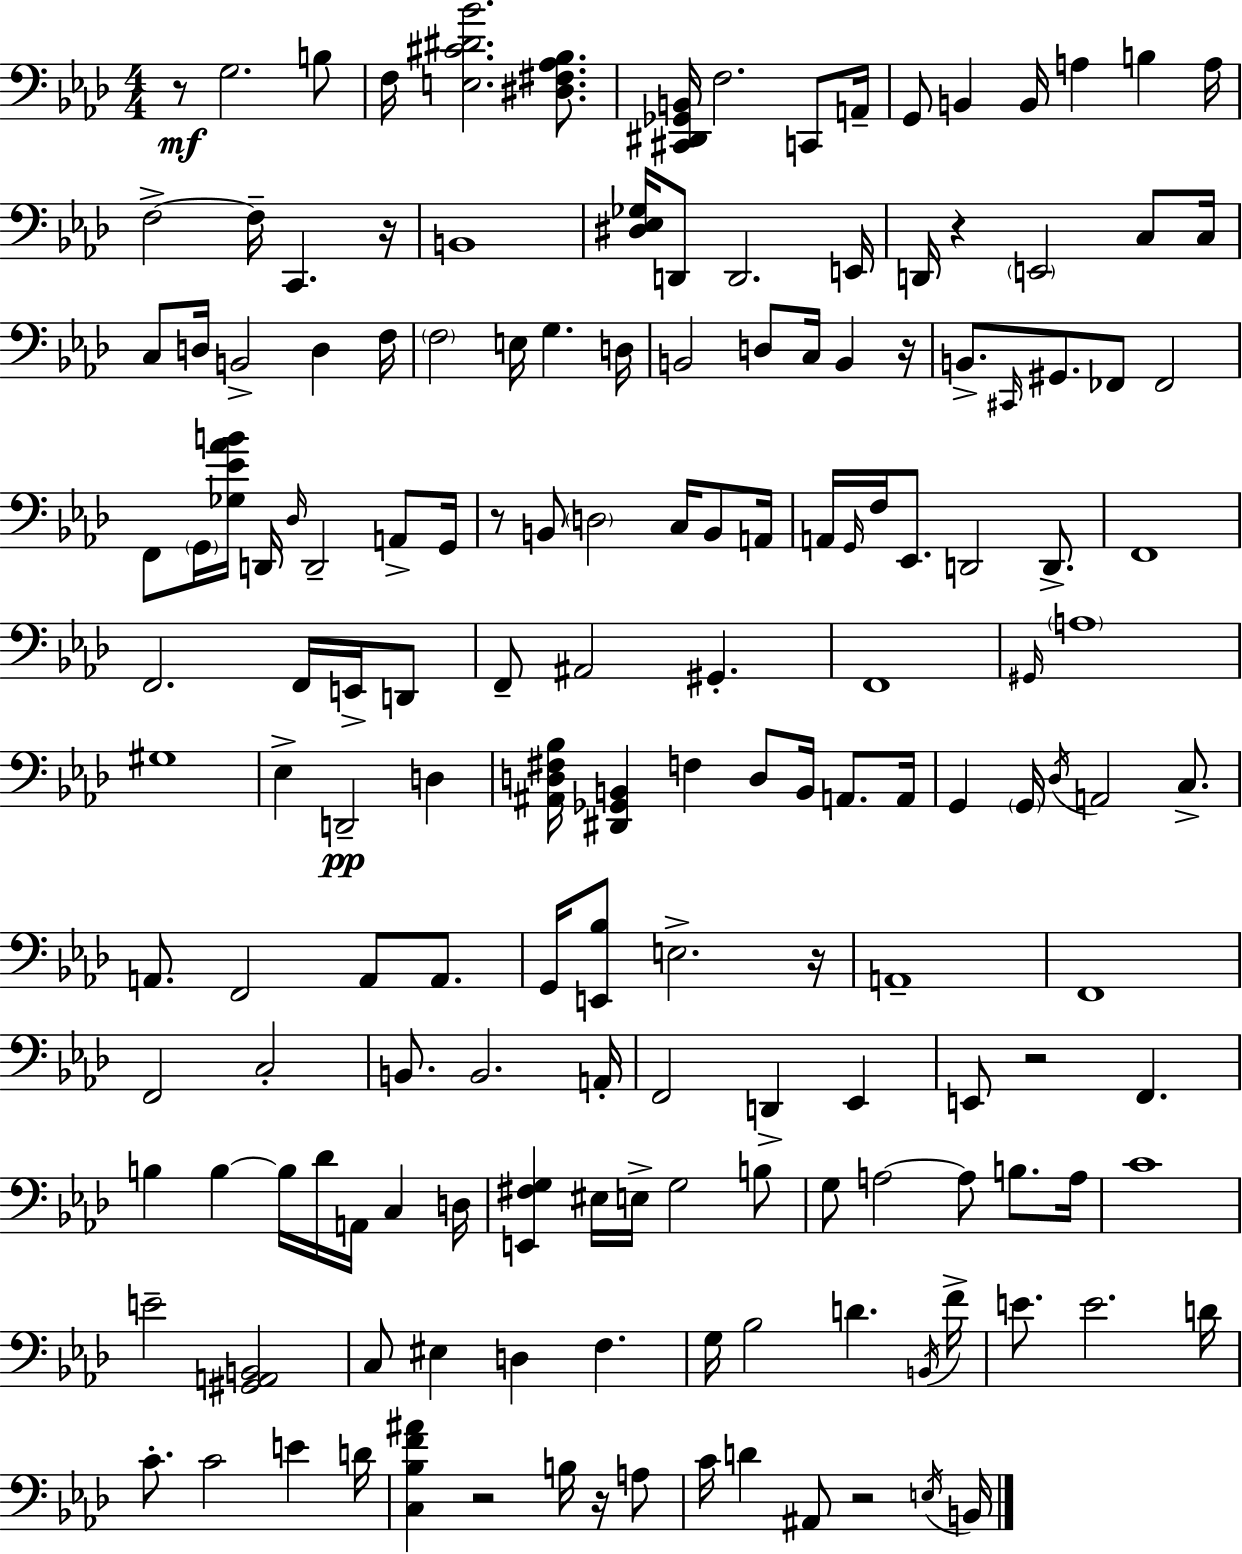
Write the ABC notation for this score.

X:1
T:
M:4/4
L:1/8
K:Ab clef=bass
!mf!z G,6 =B, | F,/2 [=E,^C^DB]6 [^D,^F,A,B,]3/2 | [^C,,^D,,_G,,=B,,]/2 F,6 =C,, !tenuto!=A,,/2 | G,, =B,,2 =B,,/2 =A,2 =B,2 =A,/2 |
!accent!F,4- !tenuto!F,/2 C,,3 z/2 | =B,,8 | [^D,E,_G,]/2 =D,, =D,,6 =E,,/2 | =D,,/2 z2 =E,,4 C, C,/2 |
C, =D,/2 !accent!=B,,4 =D,2 F,/2 | F,4 =E,/2 G,3 =D,/2 | =B,,4 =D, C,/2 =B,,2 z/2 | !accent!=B,,3/2 {^C,,/2} ^G,,3/2 _F,, _F,,4 |
F,, G,,/2 [_G,EA=B]/2 =D,,/2 {_D,/2} !tenuto!=D,,4 !accent!=A,, =G,,/2 | z =B,, =D,4 C,/2 =B,, =A,,/2 | =A,,/2 {G,,/2} F,/2 E,,3/2 =D,,4 !accent!=D,,3/2 | F,,8 |
F,,6 F,,/2 !accent!=E,,/2 =D,, | !tenuto!F,, ^A,,4 .^G,,3 | F,,8 | {^G,,/2} =A,8 |
^G,8 | !accent!E,2 !pp!!tenuto!=D,,4 =D,2 | [^A,,=D,^F,B,]/2 [^D,,_G,,=B,,]2 =F,2 =D, =B,,/2 =A,,3/2 =A,,/2 | G,,2 G,,/2 {/D,/2} =A,,4 !accent!C,3/2 |
=A,,3/2 F,,4 =A,, =A,,3/2 | G,,/2 [=E,,B,] !accent!=E,6 z/2 | !tenuto!=A,,8 | F,,8 |
F,,4 .C,4 | =B,,3/2 =B,,6 .=A,,/2 | F,,4 !accent!=D,,2 E,,2 | =E,, z4 F,,3 |
=B,2 =B,2- =B,/2 D/2 =A,,/2 C,2 =D,/2 | [=E,,^F,G,]2 ^E,/2 !accent!=E,/2 G,4 =B, | G, =A,4- =A, =B,3/2 =A,/2 | C8 |
!tenuto!=E4 [^G,,=A,,=B,,]4 | C, ^E,2 =D,2 F,3 | G,/2 B,4 =D3 {/=B,,/2} !accent!F/2 | =E3/2 =E6 =D/2 |
.C3/2 C4 =E2 =D/2 | [C,B,F^A]2 z4 =B,/2 z/2 =A, | C/2 =D2 ^A,, z4 {/=E,/2} =B,,/2 |]